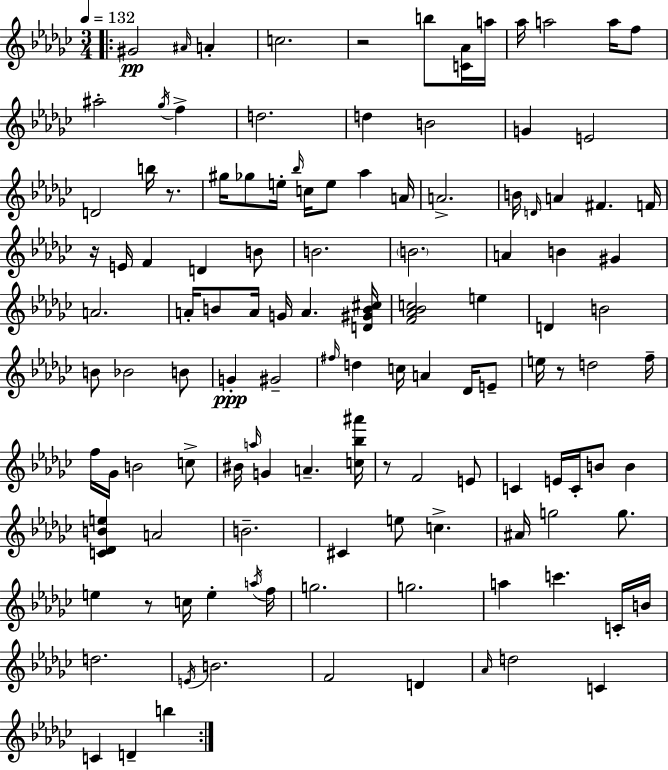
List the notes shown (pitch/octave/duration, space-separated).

G#4/h {A#4/s} A4/q C5/h. R/h B5/e [C4,Ab4]/s A5/s Ab5/s A5/h A5/s F5/e A#5/h {Gb5/s} F5/q D5/h. D5/q B4/h G4/q E4/h D4/h B5/s R/e. G#5/s Gb5/e E5/s {Bb5/s} C5/s E5/e Ab5/q A4/s A4/h. B4/s {D4/s} A4/q F#4/q. F4/s R/s E4/s F4/q D4/q B4/e B4/h. B4/h. A4/q B4/q G#4/q A4/h. A4/s B4/e A4/s G4/s A4/q. [D4,G#4,B4,C#5]/s [F4,Ab4,Bb4,C5]/h E5/q D4/q B4/h B4/e Bb4/h B4/e G4/q G#4/h {F#5/s} D5/q C5/s A4/q Db4/s E4/e E5/s R/e D5/h F5/s F5/s Gb4/s B4/h C5/e B#4/s {A5/s} G4/q A4/q. [C5,Bb5,A#6]/s R/e F4/h E4/e C4/q E4/s C4/s B4/e B4/q [C4,Db4,B4,E5]/q A4/h B4/h. C#4/q E5/e C5/q. A#4/s G5/h G5/e. E5/q R/e C5/s E5/q {A5/s} F5/s G5/h. G5/h. A5/q C6/q. C4/s B4/s D5/h. {E4/s} B4/h. F4/h D4/q {Ab4/s} D5/h C4/q C4/q D4/q B5/q